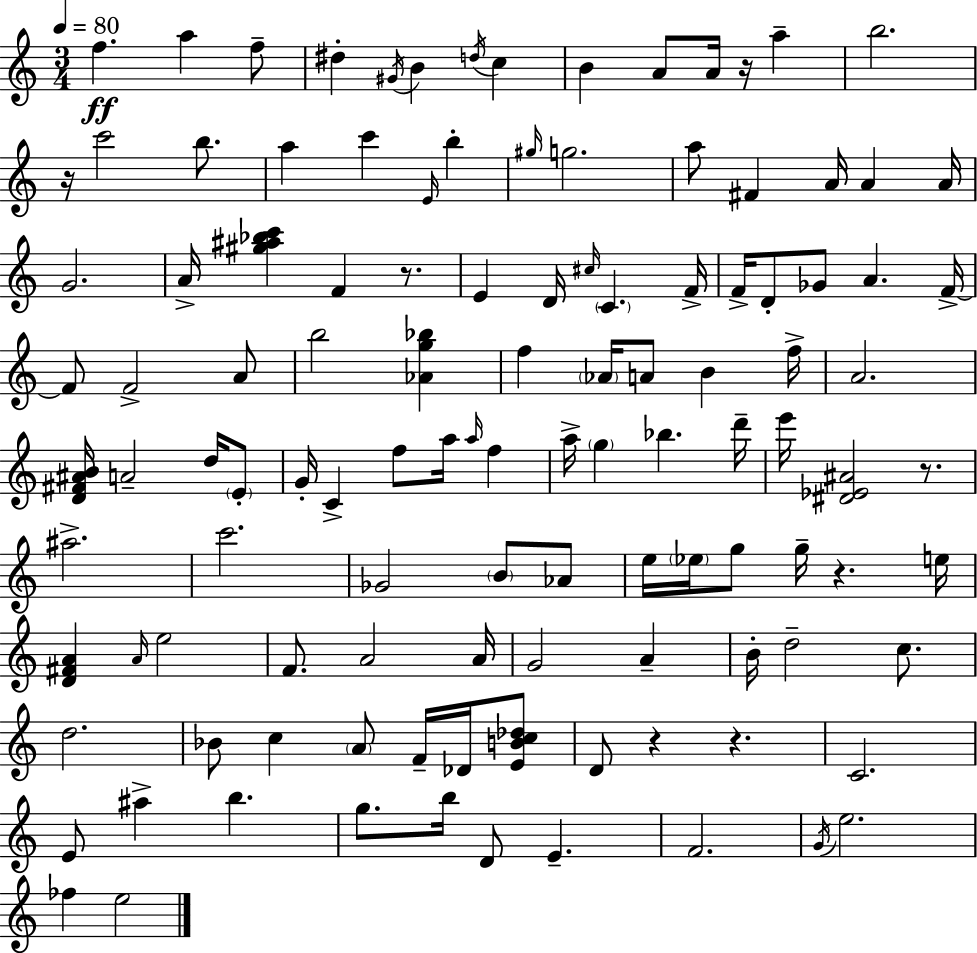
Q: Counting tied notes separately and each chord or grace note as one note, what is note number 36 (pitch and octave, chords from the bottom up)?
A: F4